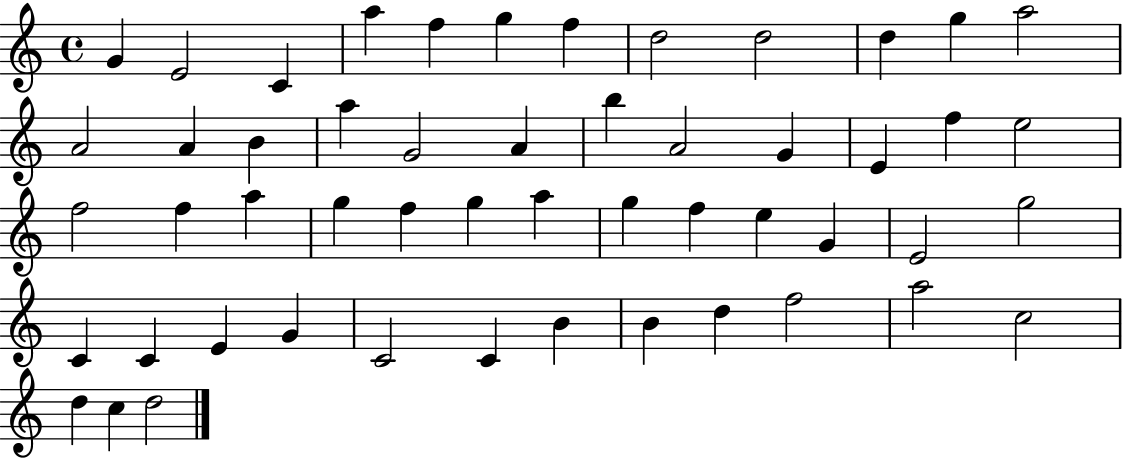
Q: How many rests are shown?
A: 0